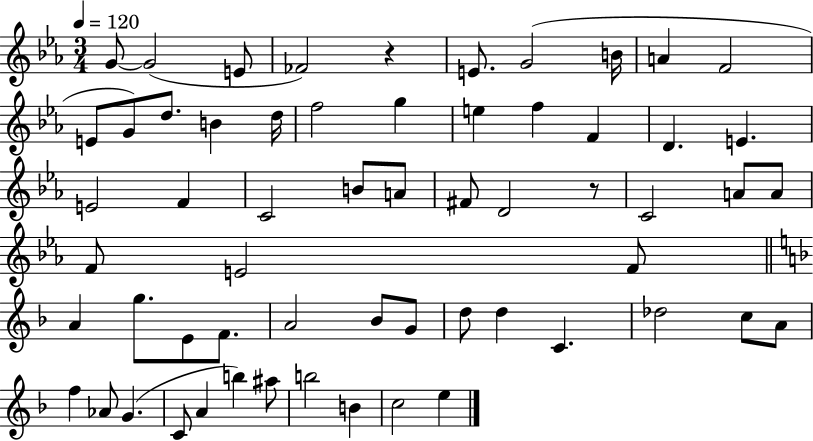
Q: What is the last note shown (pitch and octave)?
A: E5